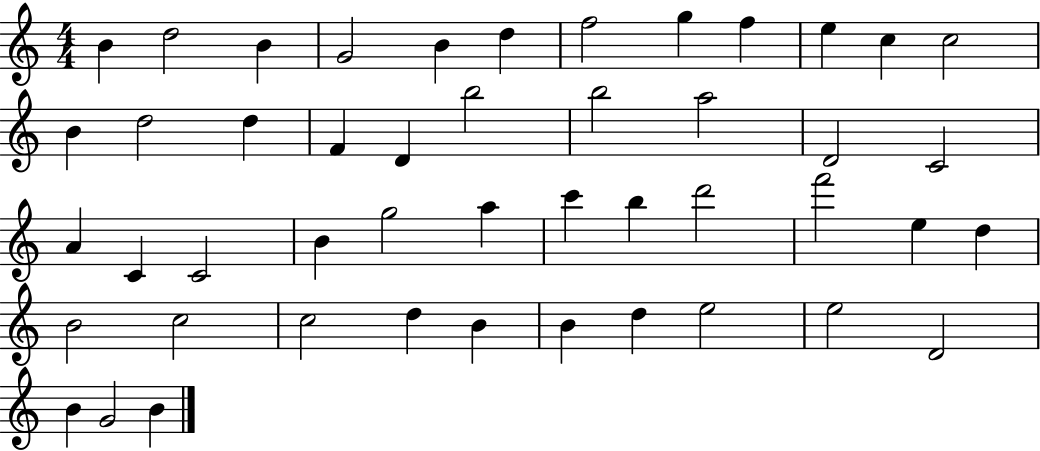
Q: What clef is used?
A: treble